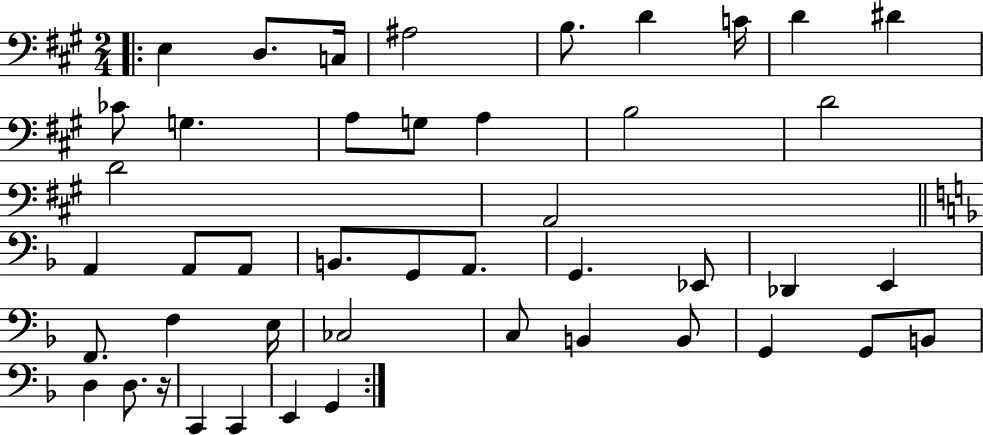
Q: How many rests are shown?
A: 1